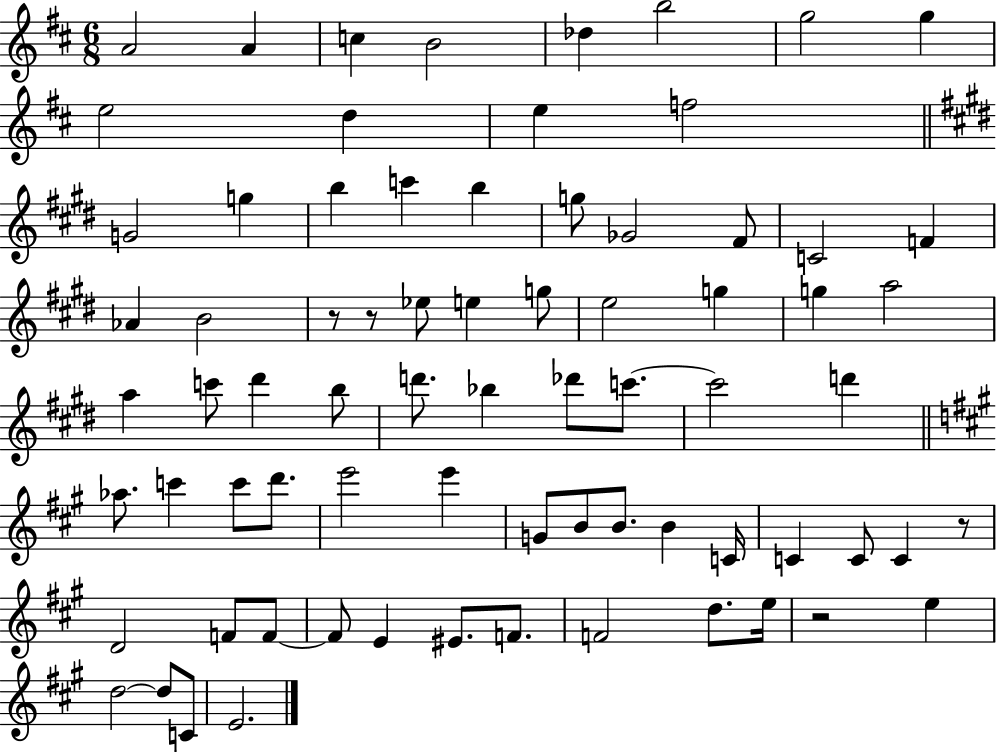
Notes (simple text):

A4/h A4/q C5/q B4/h Db5/q B5/h G5/h G5/q E5/h D5/q E5/q F5/h G4/h G5/q B5/q C6/q B5/q G5/e Gb4/h F#4/e C4/h F4/q Ab4/q B4/h R/e R/e Eb5/e E5/q G5/e E5/h G5/q G5/q A5/h A5/q C6/e D#6/q B5/e D6/e. Bb5/q Db6/e C6/e. C6/h D6/q Ab5/e. C6/q C6/e D6/e. E6/h E6/q G4/e B4/e B4/e. B4/q C4/s C4/q C4/e C4/q R/e D4/h F4/e F4/e F4/e E4/q E#4/e. F4/e. F4/h D5/e. E5/s R/h E5/q D5/h D5/e C4/e E4/h.